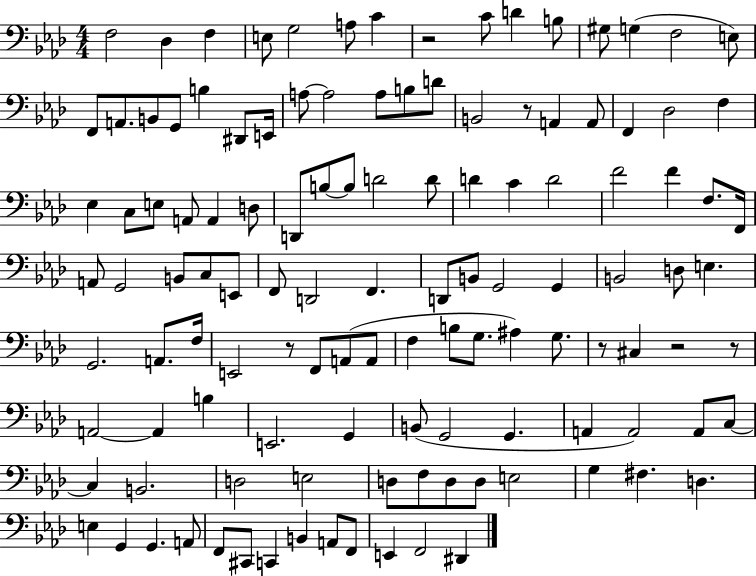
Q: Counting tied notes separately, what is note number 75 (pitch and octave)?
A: G3